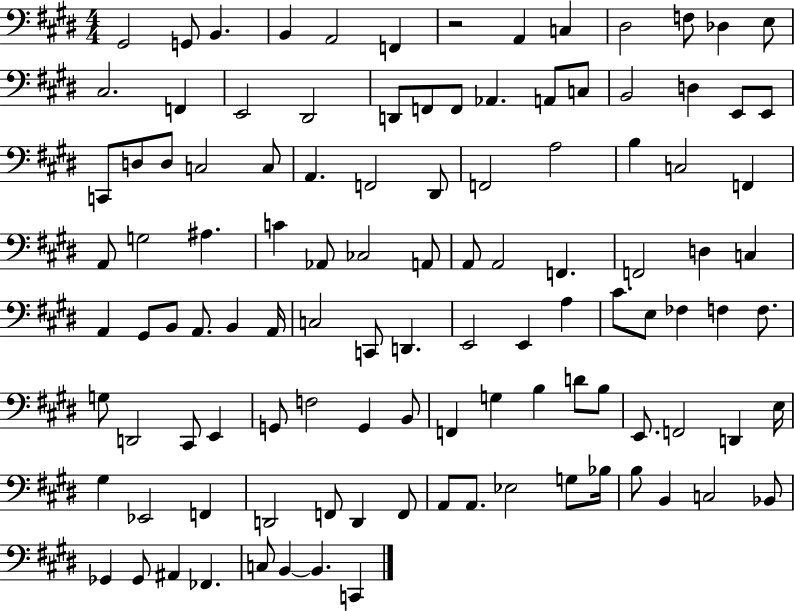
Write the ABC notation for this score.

X:1
T:
M:4/4
L:1/8
K:E clef=bass
G,,4 =G,, B,,3 | B,,2 A,,4 =F,,2 | z4 A,,2 =C,2 | D,4 =F, _D,2 E, |
C,6 =F,,2 | E,,4 D,,4 | =D,, =F,, =F,, _A,,3 =A,, =C, | B,,4 =D,2 E,, E,, |
=C,, =D, =D, =C,4 =C, | A,,3 =F,,4 D,, | =F,,4 A,4 | B,2 =C,4 =F,,2 |
A,, =G,4 ^A,3 | =C2 _A,, _C,4 =A,, | A,, A,,4 =F,,3 | =F,,4 =D,2 =C,2 |
A,,2 G,, B,, A,,3/2 B,,2 A,,/2 | =C,4 =C,, =D,,3 | E,,4 E,,2 A,2 | C3/2 E, _F,2 =F,2 =F,3/2 |
=G, =D,,4 C,, E,,2 | =G,, =F,4 =G,,2 B,, | =F,,2 =G,2 B,2 =D B, | E,,3/2 =F,,4 =D,,2 E,/2 |
G,2 _E,,4 =F,,2 | =D,,4 =F,, =D,,2 =F,, | A,, A,,3/2 _E,4 =G, _B,/2 | B, B,,2 =C,4 _B,, |
_G,,2 _G,, ^A,,2 _F,,3 | =C, B,,2- B,,3 =C,,2 |]